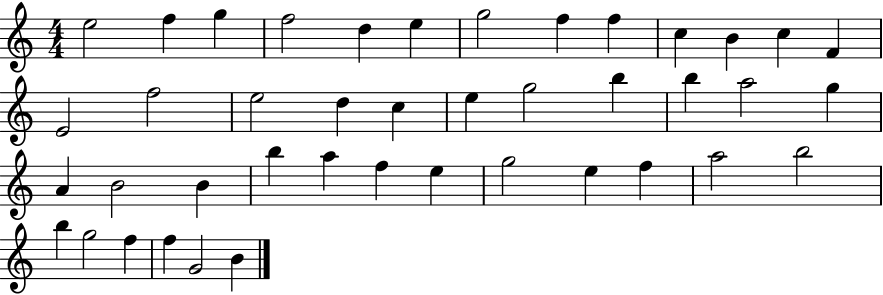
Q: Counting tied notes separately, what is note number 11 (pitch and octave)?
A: B4